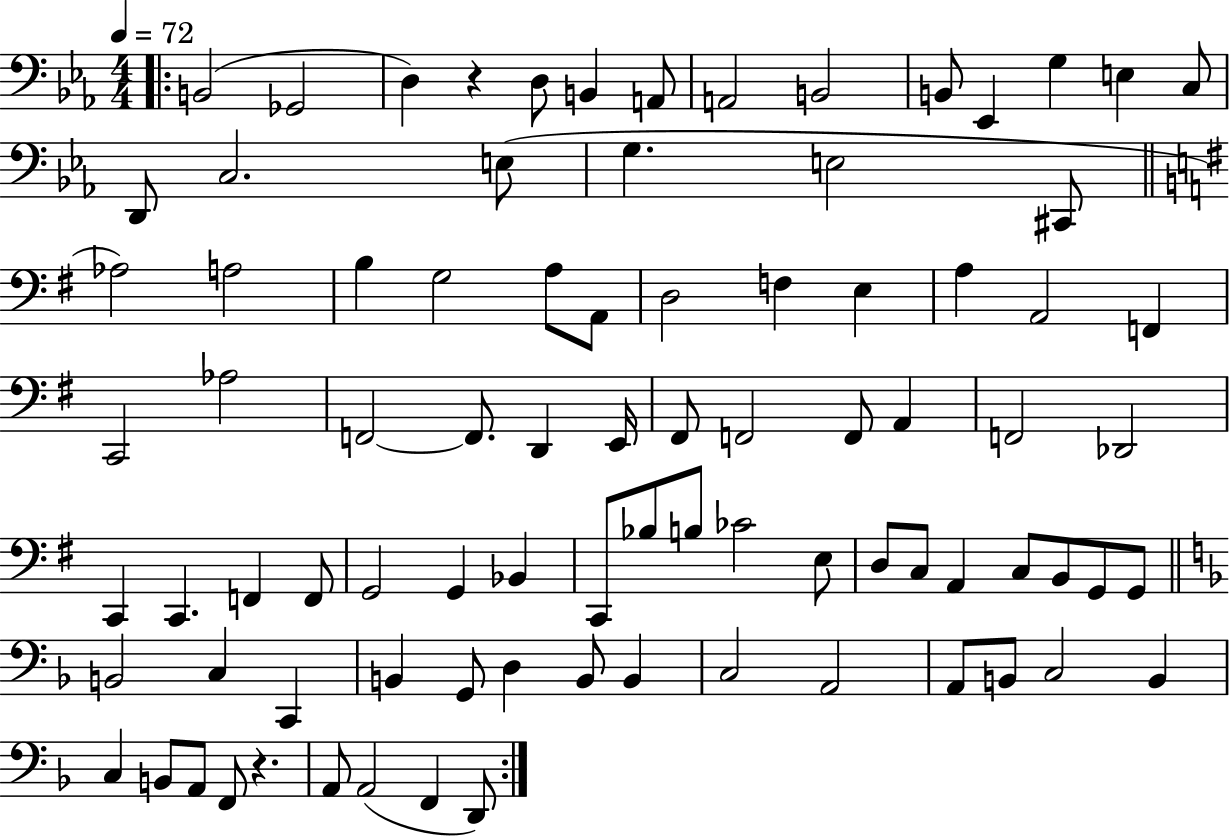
B2/h Gb2/h D3/q R/q D3/e B2/q A2/e A2/h B2/h B2/e Eb2/q G3/q E3/q C3/e D2/e C3/h. E3/e G3/q. E3/h C#2/e Ab3/h A3/h B3/q G3/h A3/e A2/e D3/h F3/q E3/q A3/q A2/h F2/q C2/h Ab3/h F2/h F2/e. D2/q E2/s F#2/e F2/h F2/e A2/q F2/h Db2/h C2/q C2/q. F2/q F2/e G2/h G2/q Bb2/q C2/e Bb3/e B3/e Cb4/h E3/e D3/e C3/e A2/q C3/e B2/e G2/e G2/e B2/h C3/q C2/q B2/q G2/e D3/q B2/e B2/q C3/h A2/h A2/e B2/e C3/h B2/q C3/q B2/e A2/e F2/e R/q. A2/e A2/h F2/q D2/e